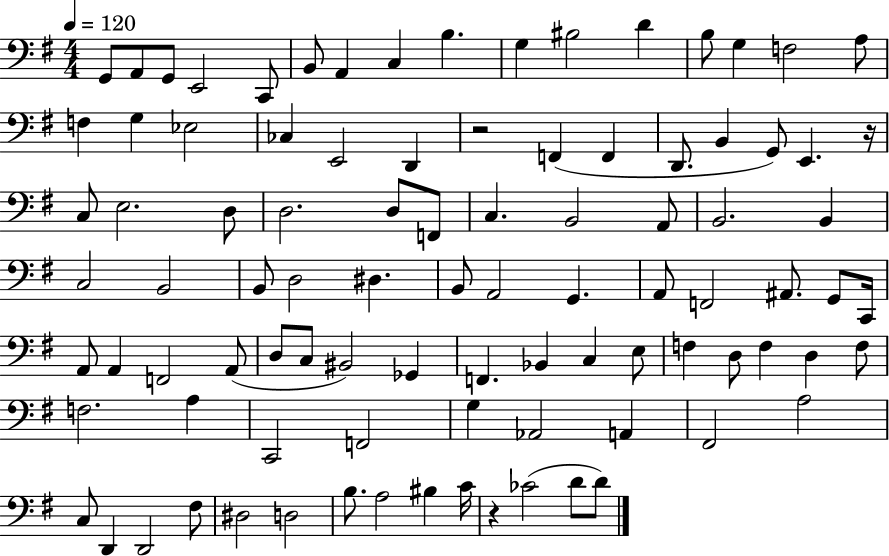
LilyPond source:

{
  \clef bass
  \numericTimeSignature
  \time 4/4
  \key g \major
  \tempo 4 = 120
  g,8 a,8 g,8 e,2 c,8 | b,8 a,4 c4 b4. | g4 bis2 d'4 | b8 g4 f2 a8 | \break f4 g4 ees2 | ces4 e,2 d,4 | r2 f,4( f,4 | d,8. b,4 g,8) e,4. r16 | \break c8 e2. d8 | d2. d8 f,8 | c4. b,2 a,8 | b,2. b,4 | \break c2 b,2 | b,8 d2 dis4. | b,8 a,2 g,4. | a,8 f,2 ais,8. g,8 c,16 | \break a,8 a,4 f,2 a,8( | d8 c8 bis,2) ges,4 | f,4. bes,4 c4 e8 | f4 d8 f4 d4 f8 | \break f2. a4 | c,2 f,2 | g4 aes,2 a,4 | fis,2 a2 | \break c8 d,4 d,2 fis8 | dis2 d2 | b8. a2 bis4 c'16 | r4 ces'2( d'8 d'8) | \break \bar "|."
}